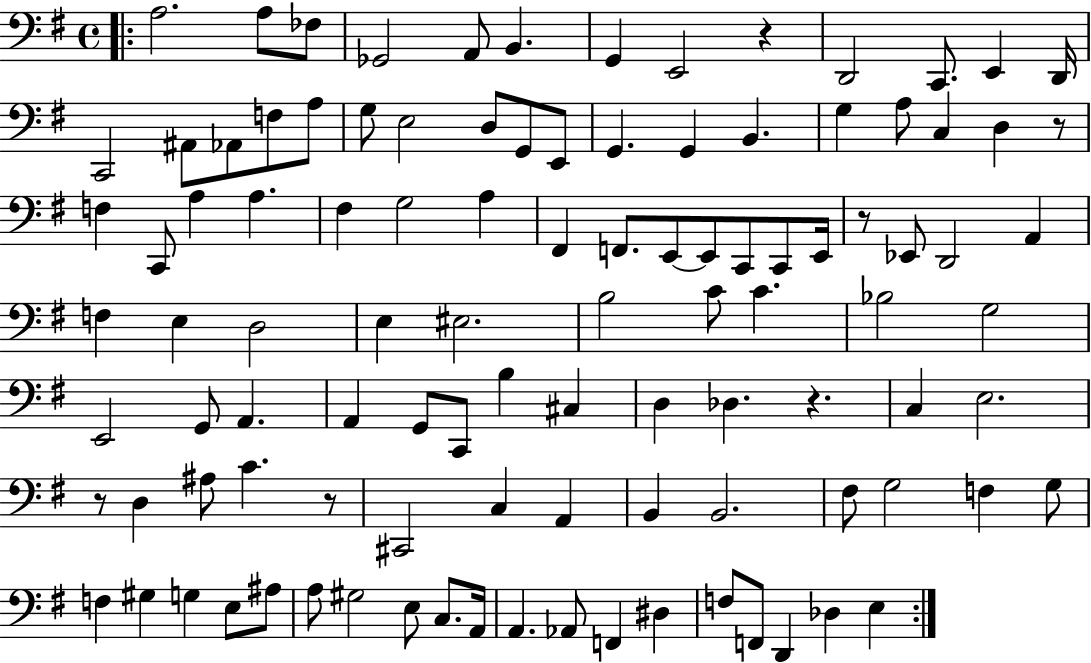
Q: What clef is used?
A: bass